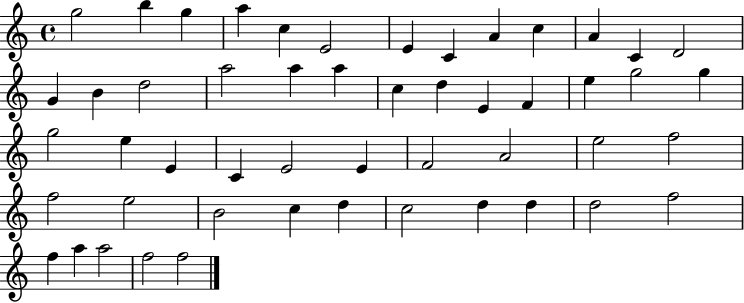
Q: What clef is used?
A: treble